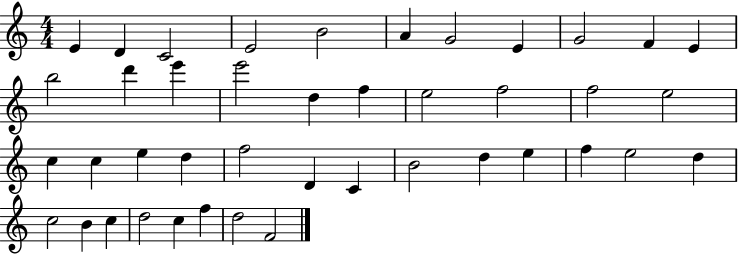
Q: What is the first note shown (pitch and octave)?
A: E4